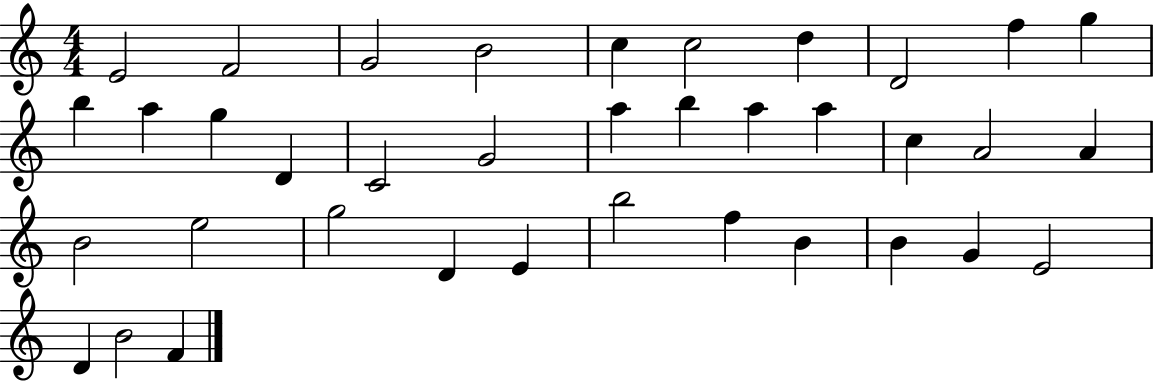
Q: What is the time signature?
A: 4/4